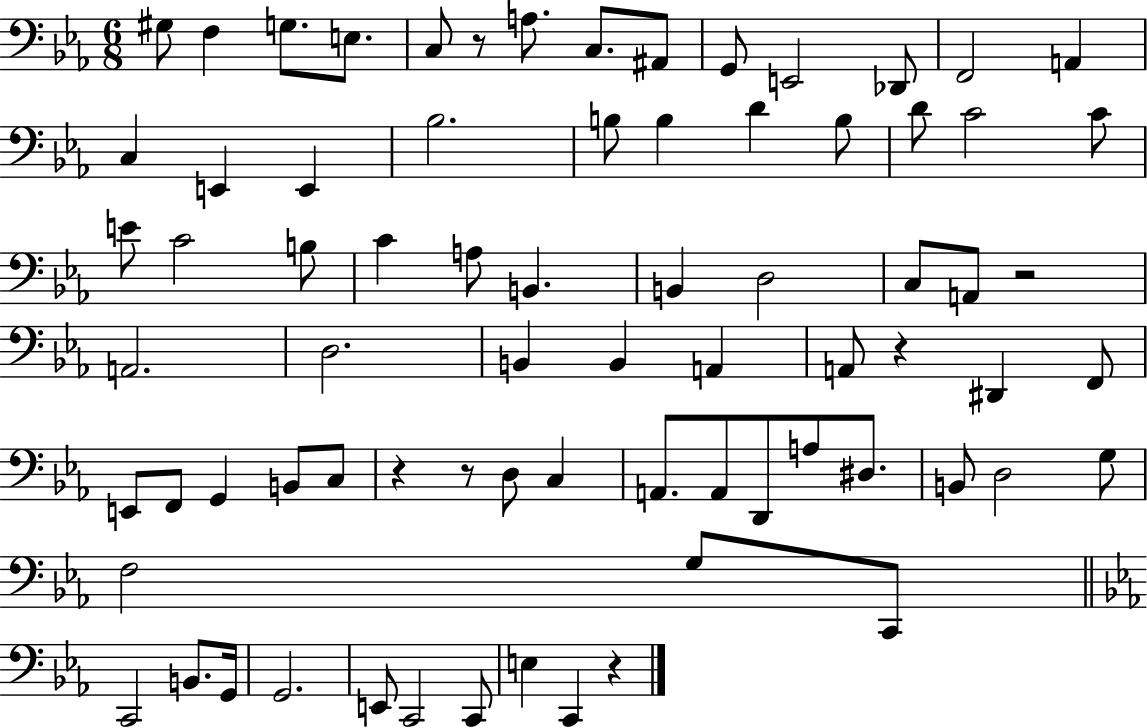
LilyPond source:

{
  \clef bass
  \numericTimeSignature
  \time 6/8
  \key ees \major
  gis8 f4 g8. e8. | c8 r8 a8. c8. ais,8 | g,8 e,2 des,8 | f,2 a,4 | \break c4 e,4 e,4 | bes2. | b8 b4 d'4 b8 | d'8 c'2 c'8 | \break e'8 c'2 b8 | c'4 a8 b,4. | b,4 d2 | c8 a,8 r2 | \break a,2. | d2. | b,4 b,4 a,4 | a,8 r4 dis,4 f,8 | \break e,8 f,8 g,4 b,8 c8 | r4 r8 d8 c4 | a,8. a,8 d,8 a8 dis8. | b,8 d2 g8 | \break f2 g8 c,8 | \bar "||" \break \key c \minor c,2 b,8. g,16 | g,2. | e,8 c,2 c,8 | e4 c,4 r4 | \break \bar "|."
}